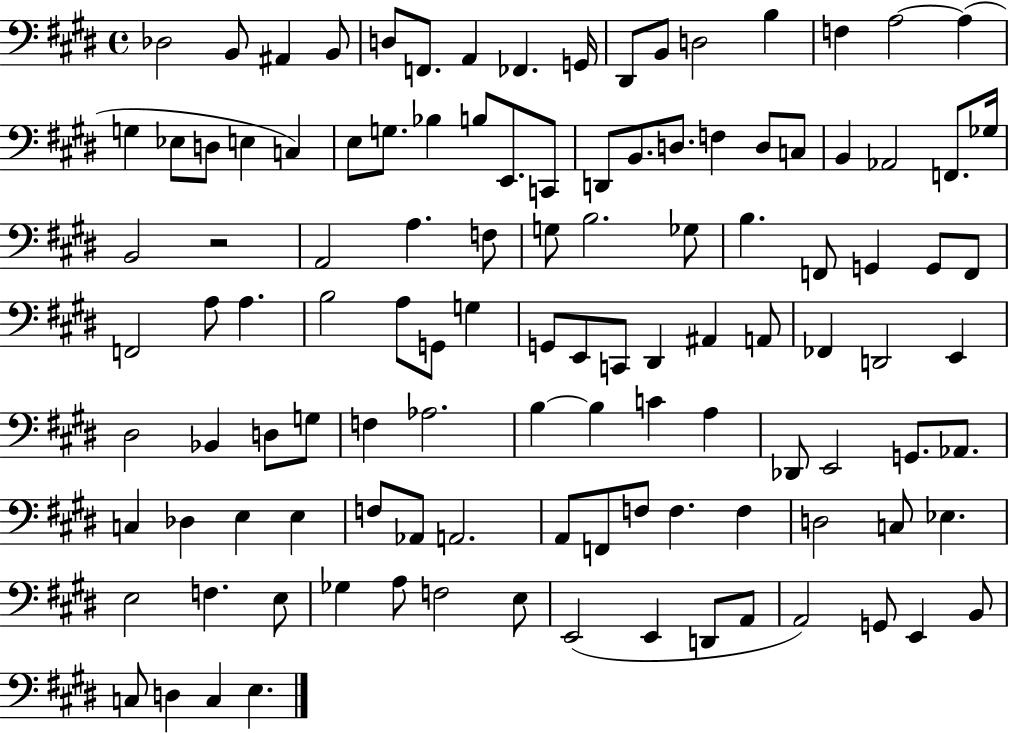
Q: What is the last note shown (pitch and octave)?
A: E3